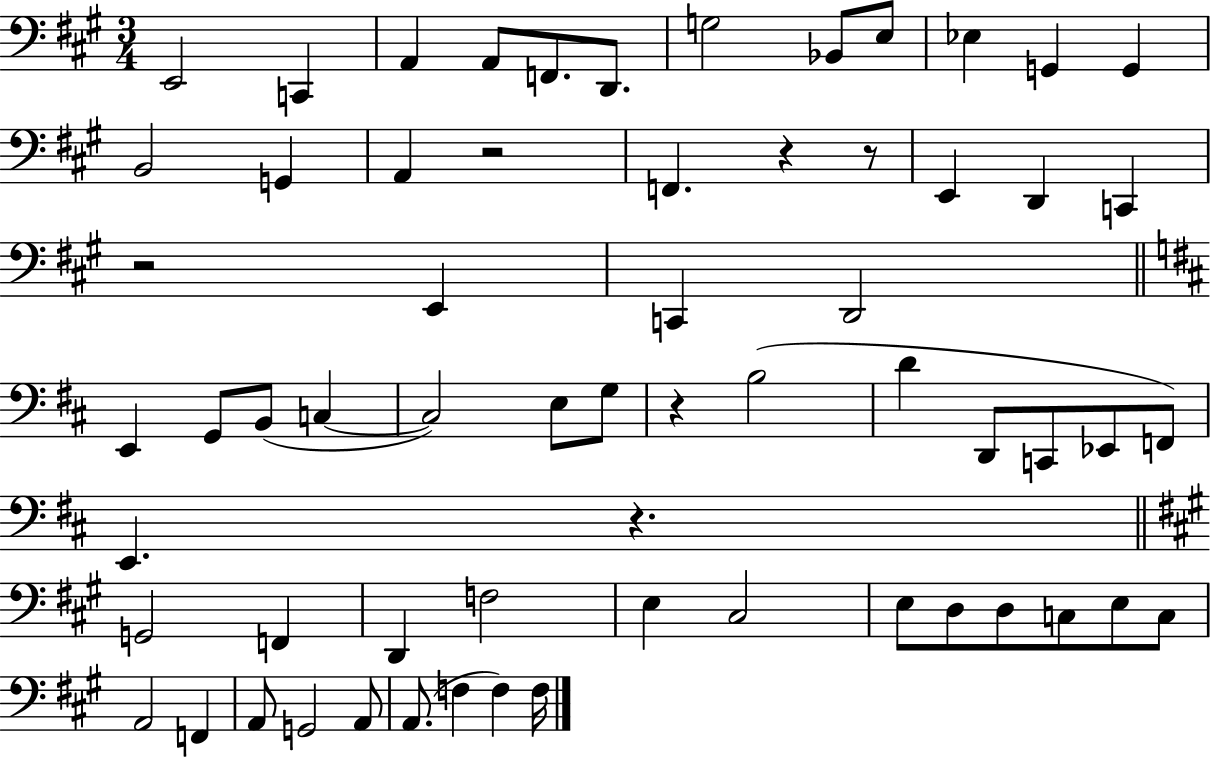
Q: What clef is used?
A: bass